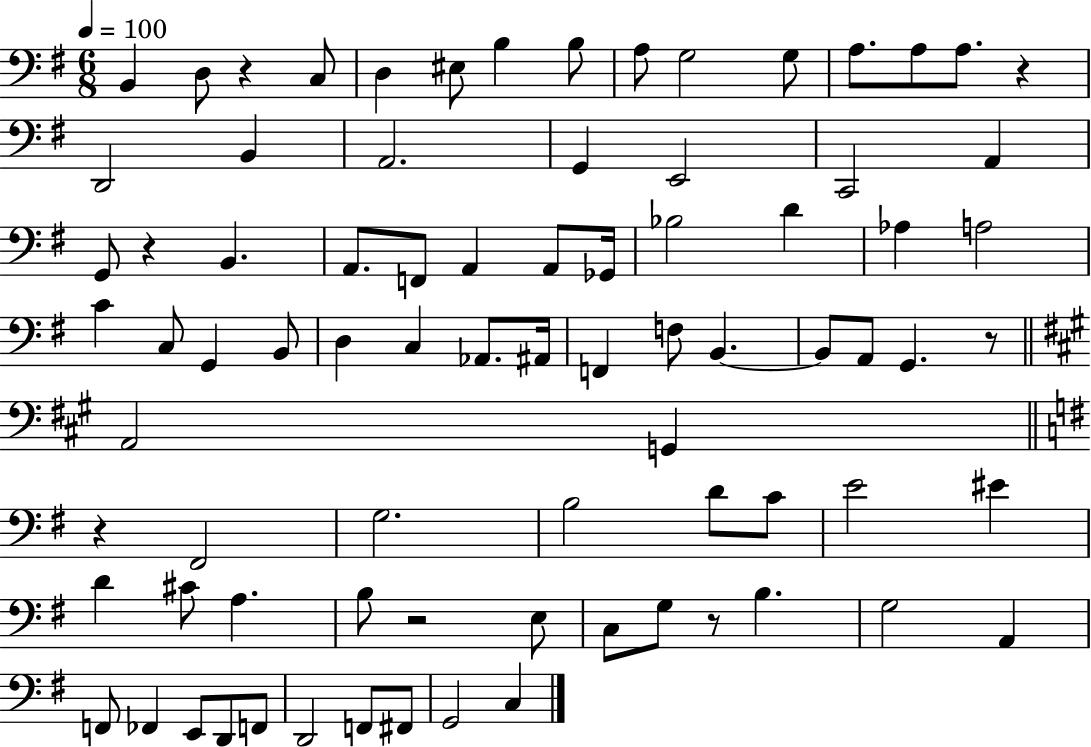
B2/q D3/e R/q C3/e D3/q E#3/e B3/q B3/e A3/e G3/h G3/e A3/e. A3/e A3/e. R/q D2/h B2/q A2/h. G2/q E2/h C2/h A2/q G2/e R/q B2/q. A2/e. F2/e A2/q A2/e Gb2/s Bb3/h D4/q Ab3/q A3/h C4/q C3/e G2/q B2/e D3/q C3/q Ab2/e. A#2/s F2/q F3/e B2/q. B2/e A2/e G2/q. R/e A2/h G2/q R/q F#2/h G3/h. B3/h D4/e C4/e E4/h E#4/q D4/q C#4/e A3/q. B3/e R/h E3/e C3/e G3/e R/e B3/q. G3/h A2/q F2/e Fb2/q E2/e D2/e F2/e D2/h F2/e F#2/e G2/h C3/q